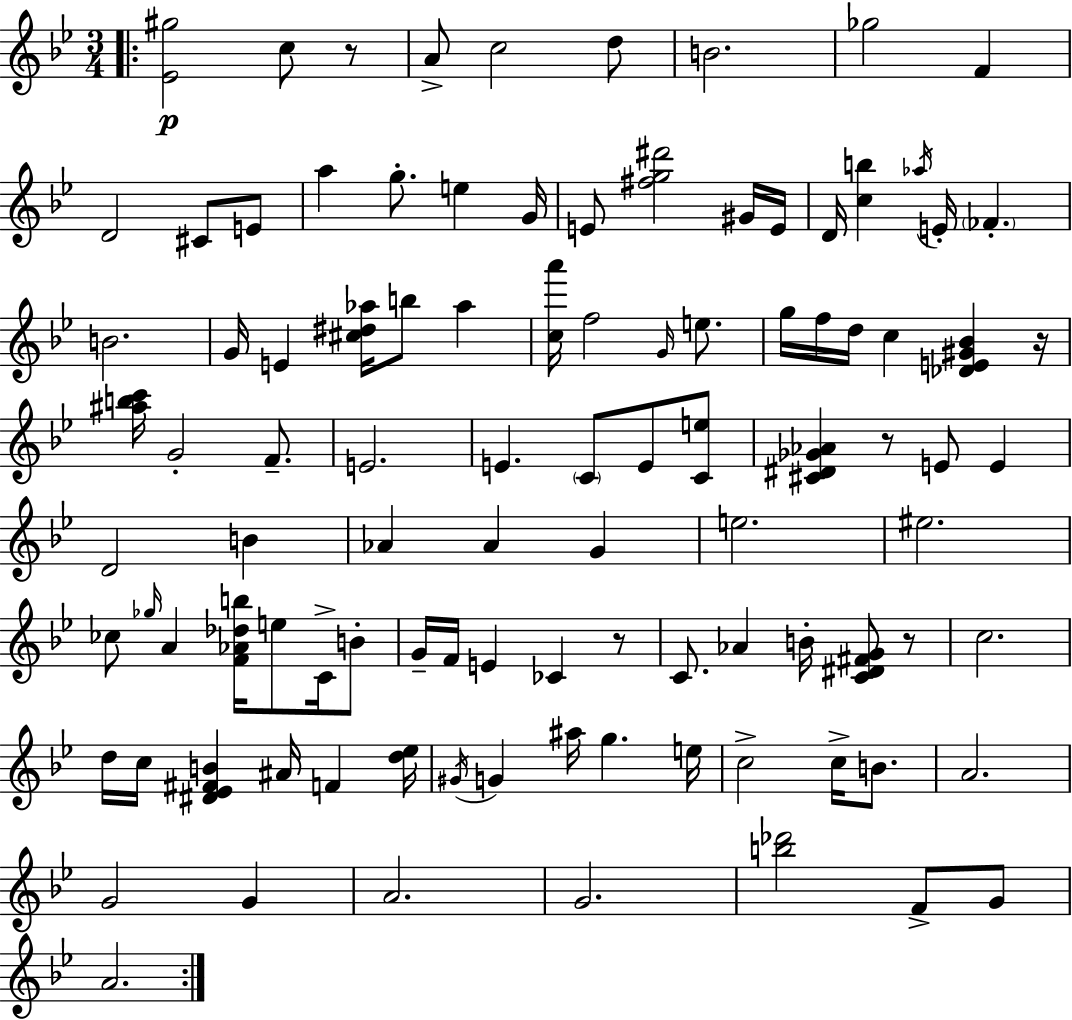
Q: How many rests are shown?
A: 5